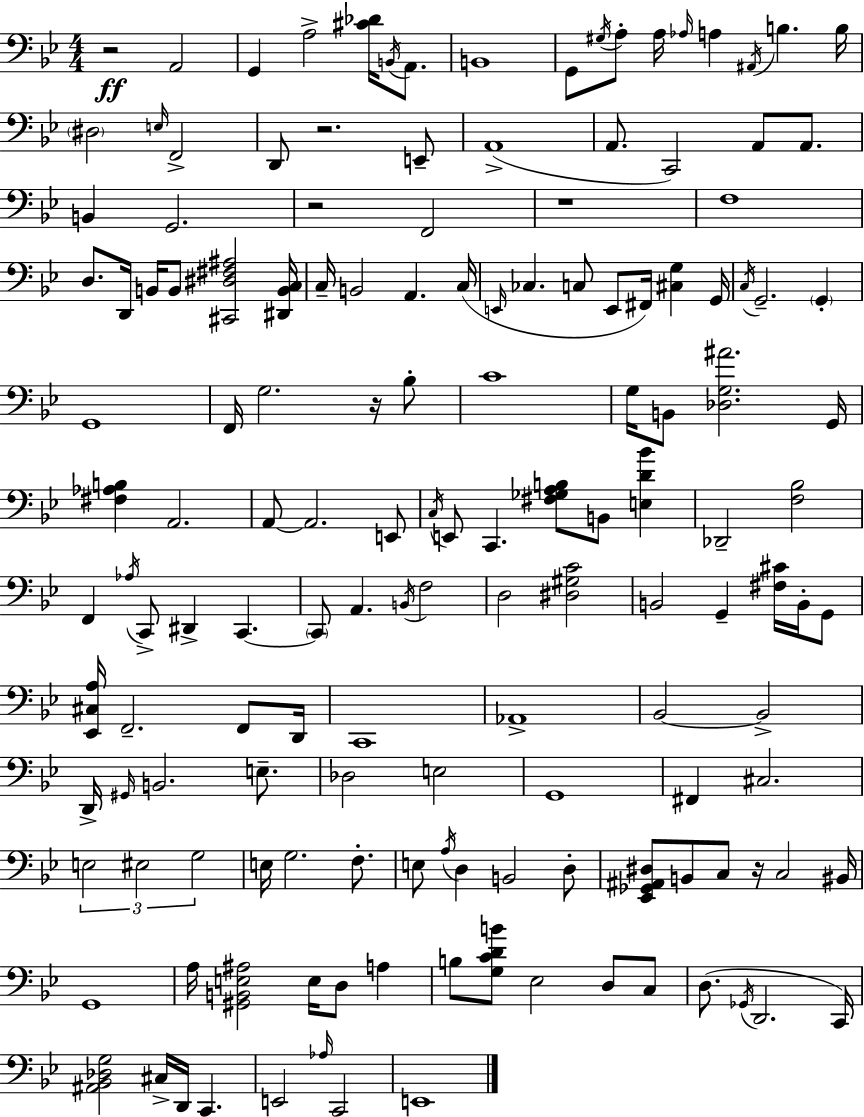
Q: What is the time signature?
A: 4/4